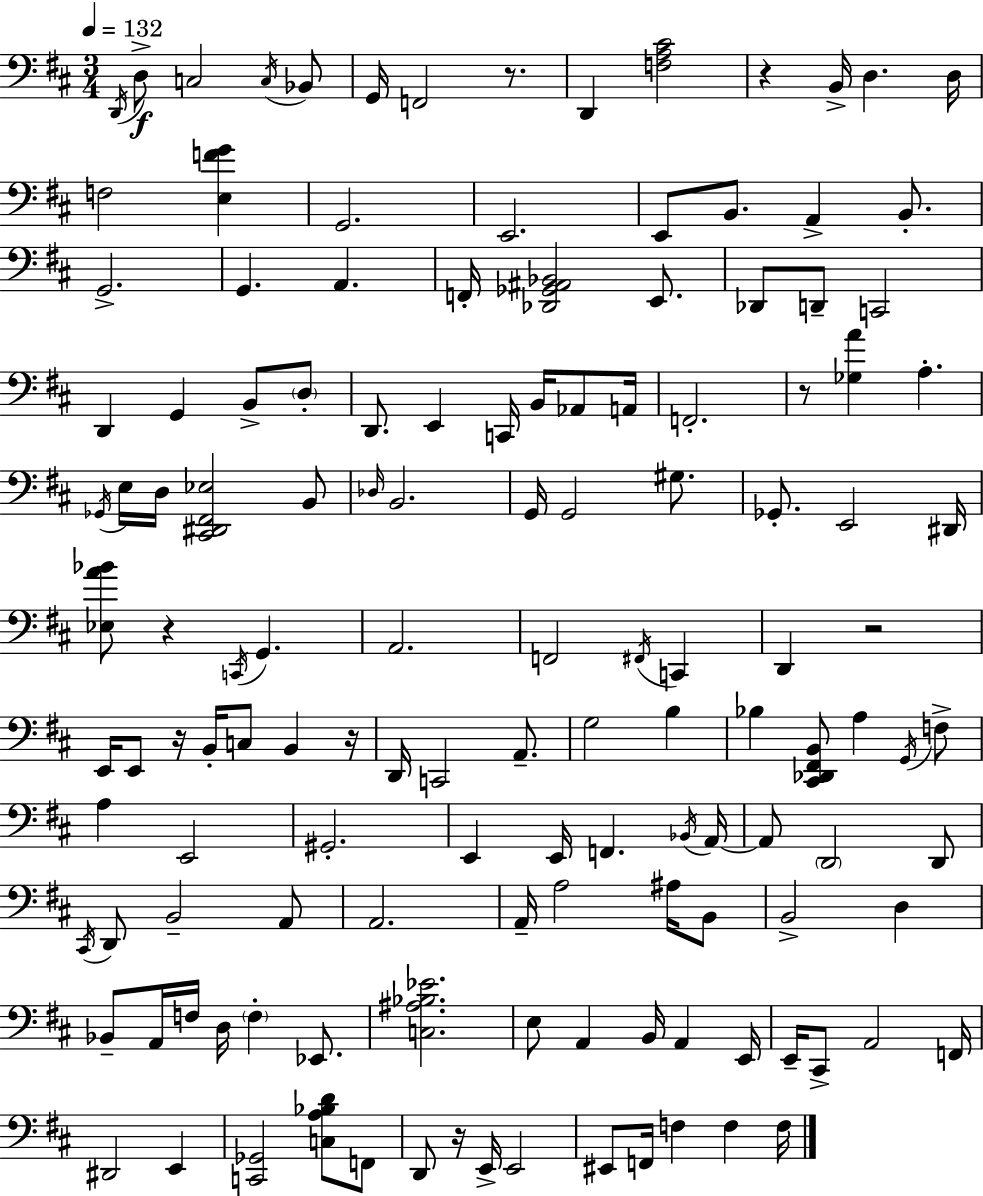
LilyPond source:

{
  \clef bass
  \numericTimeSignature
  \time 3/4
  \key d \major
  \tempo 4 = 132
  \acciaccatura { d,16 }\f d8-> c2 \acciaccatura { c16 } bes,8 | g,16 f,2 r8. | d,4 <f a cis'>2 | r4 b,16-> d4. d16 | \break f2 <e f' g'>4 | g,2. | e,2. | e,8 b,8. a,4-> b,8.-. | \break g,2.-> | g,4. a,4. | f,16-. <des, ges, ais, bes,>2 e,8. | des,8 d,8-- c,2 | \break d,4 g,4 b,8-> \parenthesize d8-. | d,8. e,4 c,16 b,16 aes,8 a,16 | f,2.-. | r8 <ges a'>4 a4.-. | \break \acciaccatura { ges,16 } e16 d16 <cis, dis, fis, ees>2 b,8 | \grace { des16 } b,2. | g,16 g,2 gis8. | ges,8.-. e,2 dis,16 | \break <ees a' bes'>8 r4 \acciaccatura { c,16 } g,4. | a,2. | f,2 \acciaccatura { fis,16 } c,4 | d,4 r2 | \break e,16 e,8 r16 b,16-. c8 b,4 r16 | d,16 c,2 a,8.-- | g2 b4 | bes4 <cis, des, fis, b,>8 a4 \acciaccatura { g,16 } f8-> | \break a4 e,2 | gis,2.-. | e,4 e,16 f,4. \acciaccatura { bes,16 } a,16~ | a,8 \parenthesize d,2 d,8 | \break \acciaccatura { cis,16 } d,8 b,2-- a,8 | a,2. | a,16-- a2 ais16 b,8 | b,2-> d4 | \break bes,8-- a,16 f16 d16 \parenthesize f4-. ees,8. | <c ais bes ees'>2. | e8 a,4 b,16 a,4 e,16 | e,16-- cis,8-> a,2 f,16 | \break dis,2 e,4 | <c, ges,>2 <c a bes d'>8 f,8 | d,8 r16 e,16-> e,2 | eis,8 f,16 f4 f4 f16 | \break \bar "|."
}